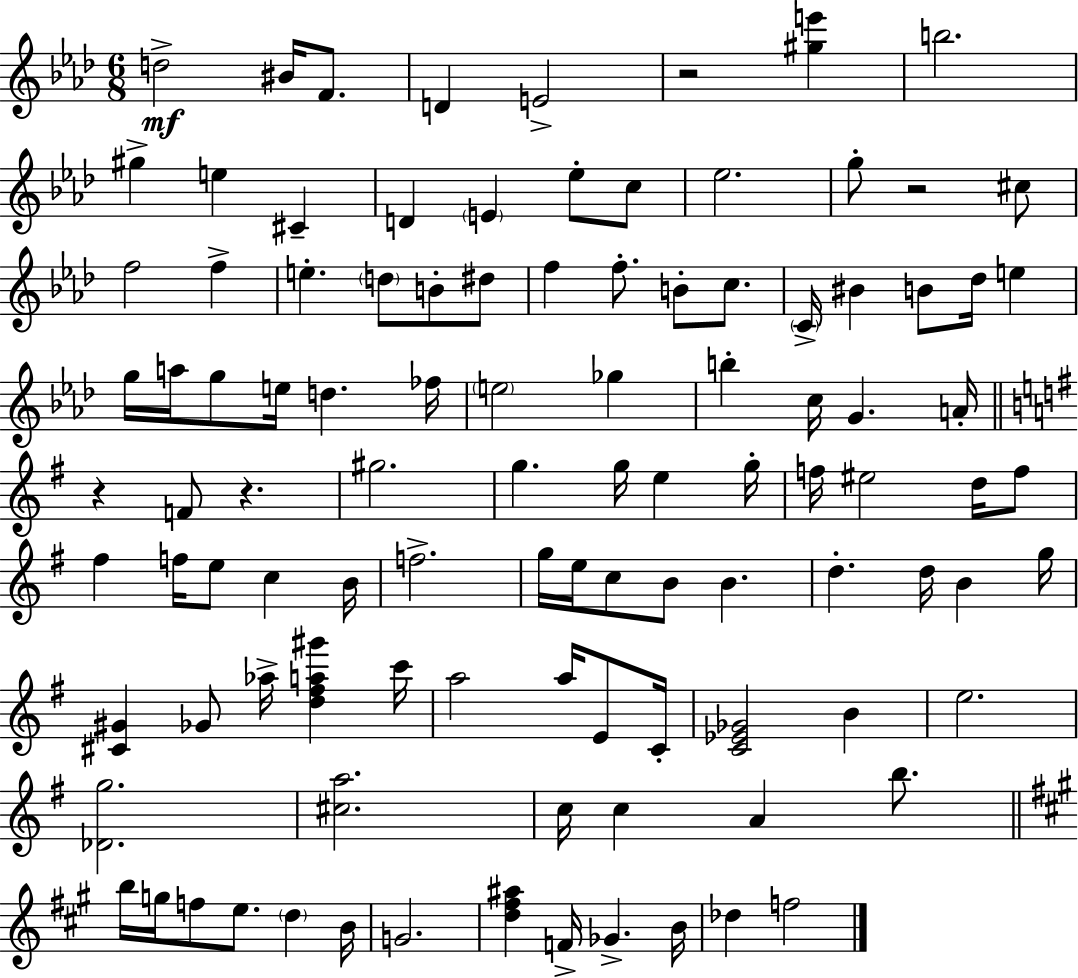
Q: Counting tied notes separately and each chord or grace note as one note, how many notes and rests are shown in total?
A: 104